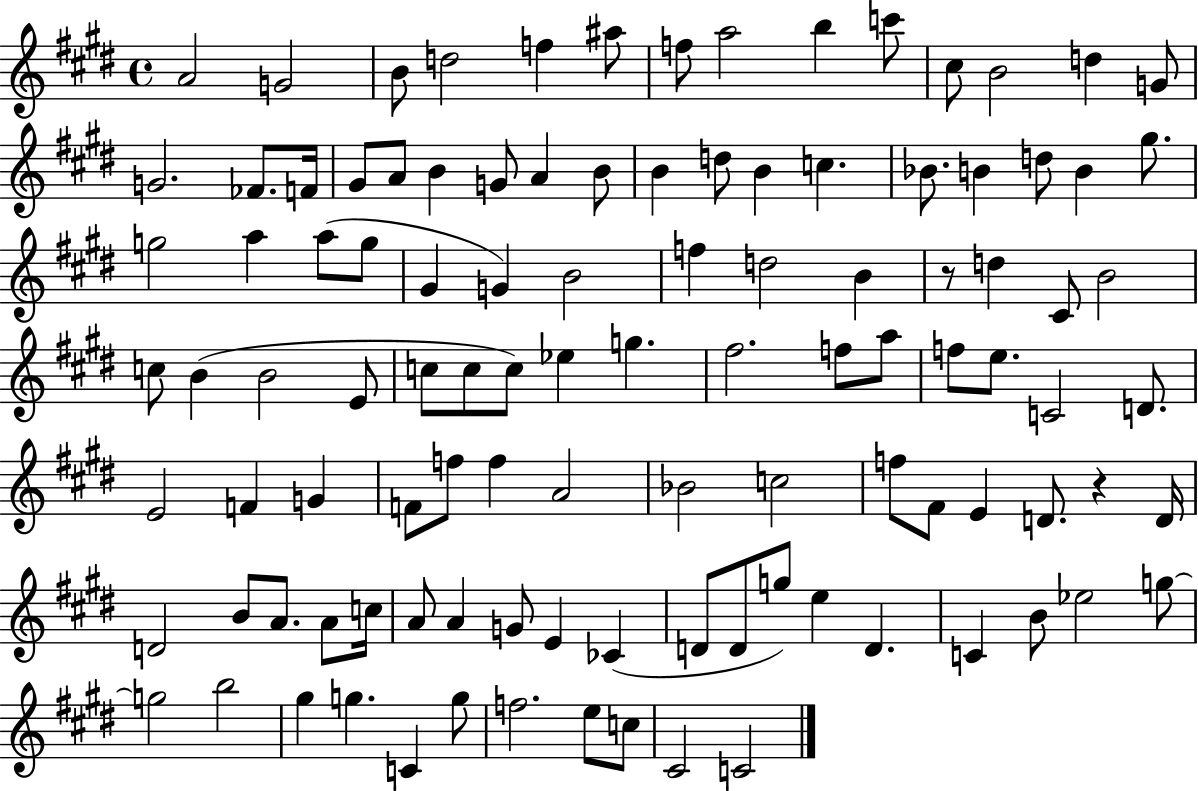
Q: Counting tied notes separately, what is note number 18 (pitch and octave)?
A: G#4